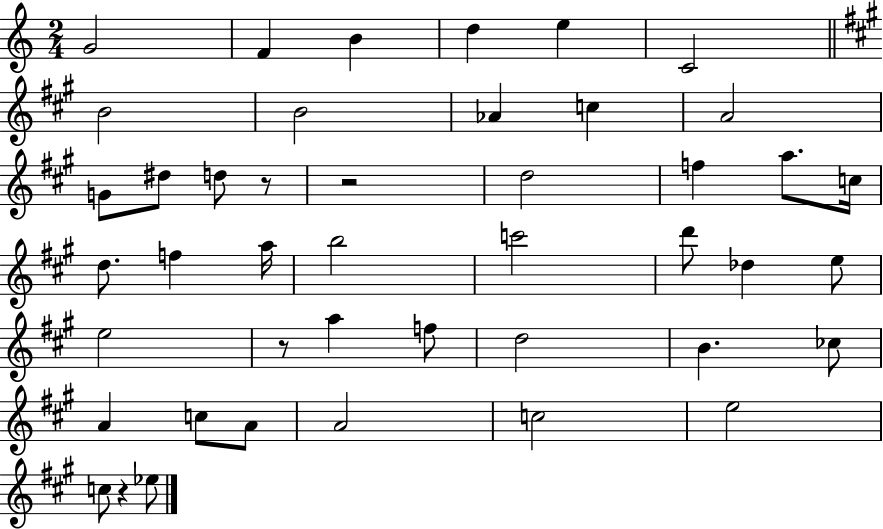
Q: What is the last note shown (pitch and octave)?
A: Eb5